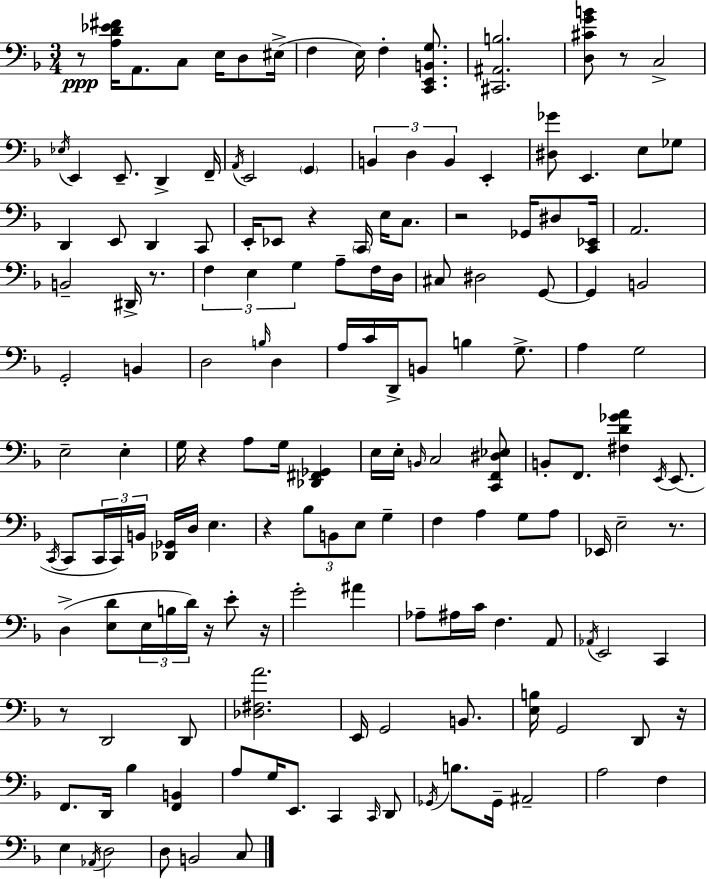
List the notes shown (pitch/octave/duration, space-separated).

R/e [A3,D4,Eb4,F#4]/s A2/e. C3/e E3/s D3/e E#3/s F3/q E3/s F3/q [C2,E2,B2,G3]/e. [C#2,A#2,B3]/h. [D3,C#4,G4,B4]/e R/e C3/h {Eb3/s} E2/q E2/e. D2/q F2/s {A2/s} E2/h G2/q 3(B2/q D3/q B2/q) E2/q [D#3,Gb4]/e E2/q. E3/e Gb3/e D2/q E2/e D2/q C2/e E2/s Eb2/e R/q C2/s E3/s C3/e. R/h Gb2/s D#3/e [C2,Eb2]/s A2/h. B2/h D#2/s R/e. 3(F3/q E3/q G3/q) A3/e F3/s D3/s C#3/e D#3/h G2/e G2/q B2/h G2/h B2/q D3/h {B3/s} D3/q A3/s C4/s D2/s B2/e B3/q G3/e. A3/q G3/h E3/h E3/q G3/s R/q A3/e G3/s [Db2,F#2,Gb2]/q E3/s E3/s {B2/s} C3/h [C2,F2,D#3,Eb3]/e B2/e F2/e. [F#3,D4,Gb4,A4]/q {E2/s} E2/e. {C2/s} C2/e 3(C2/s C2/s B2/s) [Db2,Gb2]/s D3/s E3/q. R/q 3(Bb3/e B2/e E3/e) G3/q F3/q A3/q G3/e A3/e Eb2/s E3/h R/e. D3/q [E3,D4]/e 3(E3/s B3/s D4/s) R/s E4/e R/s G4/h A#4/q Ab3/e A#3/s C4/s F3/q. A2/e {Ab2/s} E2/h C2/q R/e D2/h D2/e [Db3,F#3,A4]/h. E2/s G2/h B2/e. [E3,B3]/s G2/h D2/e R/s F2/e. D2/s Bb3/q [F2,B2]/q A3/e G3/s E2/e. C2/q {C2/s} D2/e {Gb2/s} B3/e. Gb2/s A#2/h A3/h F3/q E3/q {Ab2/s} D3/h D3/e B2/h C3/e